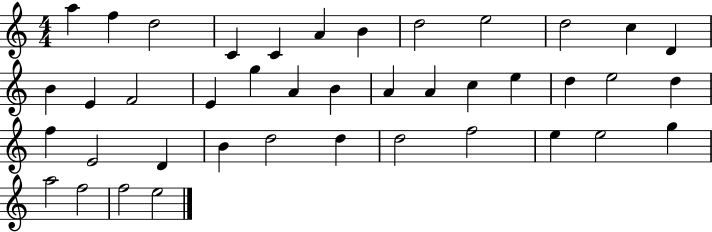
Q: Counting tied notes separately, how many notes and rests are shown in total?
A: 41